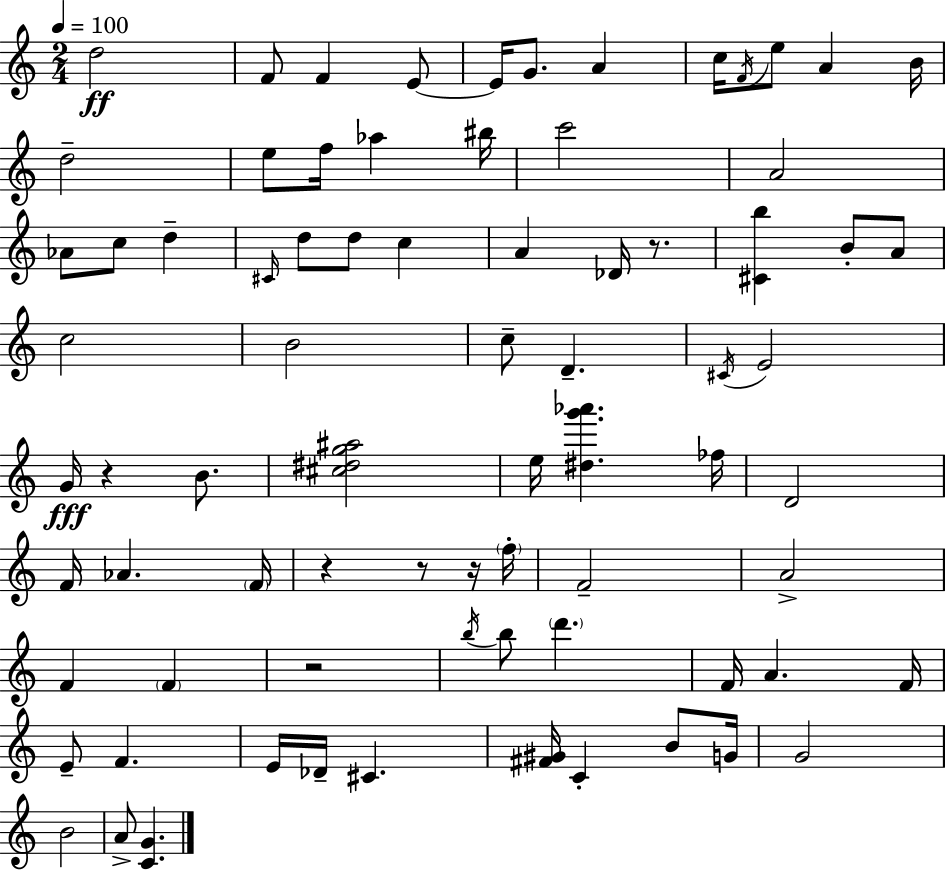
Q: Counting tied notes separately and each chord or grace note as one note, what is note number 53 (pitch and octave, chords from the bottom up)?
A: B5